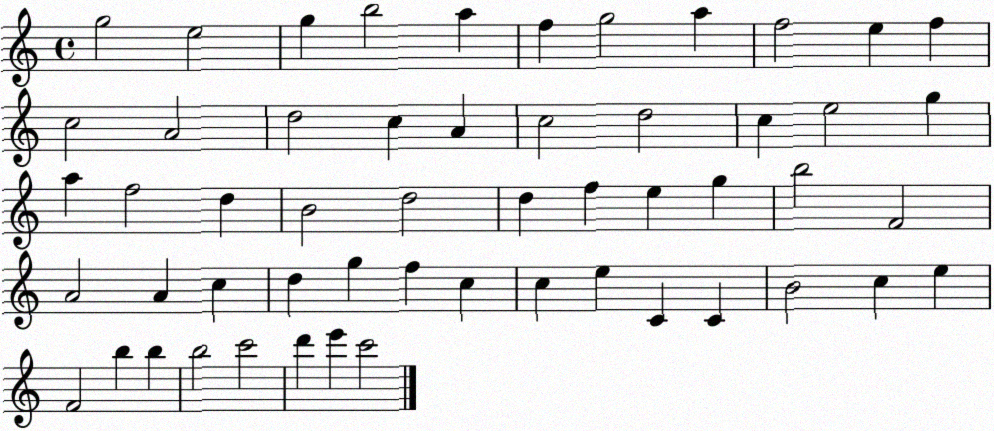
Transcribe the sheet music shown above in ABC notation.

X:1
T:
M:C
L:1/8
K:C
g4 e4 | g2 b4 a2 | f2 g4 a2 | f4 e2 f2 |
c4 A4 | d4 c2 A2 | c4 d4 | c2 e4 g2 |
a2 f4 d2 | B4 d4 | d2 f2 e2 g2 | b4 F4 |
A4 A2 c2 | d2 g2 f2 c2 | c2 e2 C2 C2 | B4 c2 e2 |
F4 b2 b2 | b4 c'4 | d'2 e'2 c'4 |]